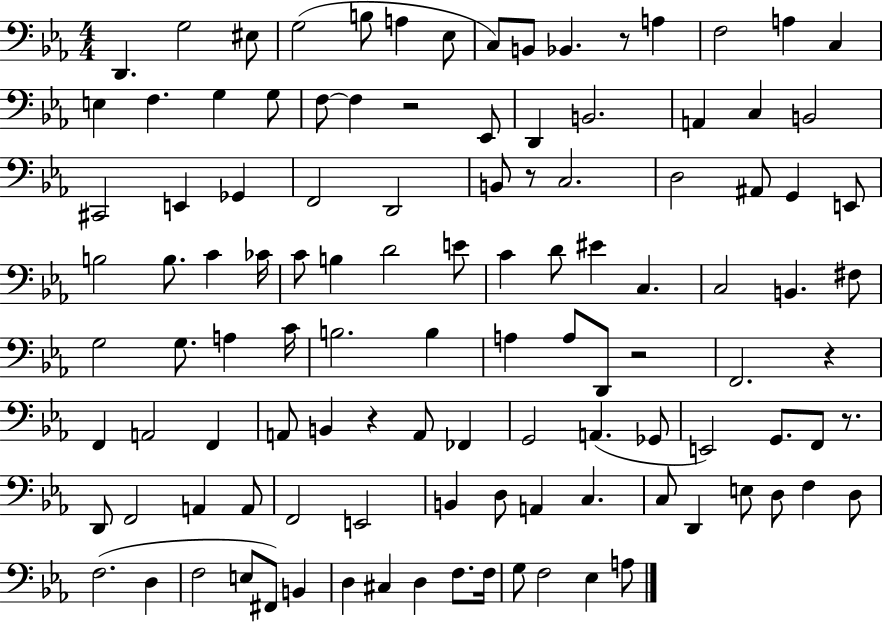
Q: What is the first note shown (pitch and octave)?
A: D2